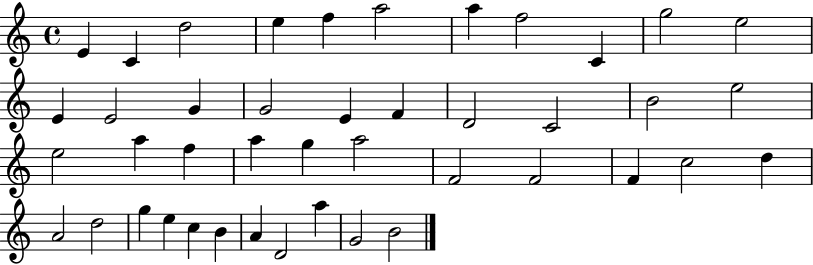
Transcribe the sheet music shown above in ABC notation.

X:1
T:
M:C
L:1/8
K:C
E2 C2 d4 | e2 f2 a4 | a2 f4 C2 | g4 e4 |
E2 E4 G2 | G4 E2 F2 | D4 C4 | B4 e4 |
e4 a2 f2 | a2 g2 a4 | F4 F4 | F2 c4 d2 |
A4 d4 | g2 e2 c2 B2 | A2 D4 a2 | G4 B4 |]